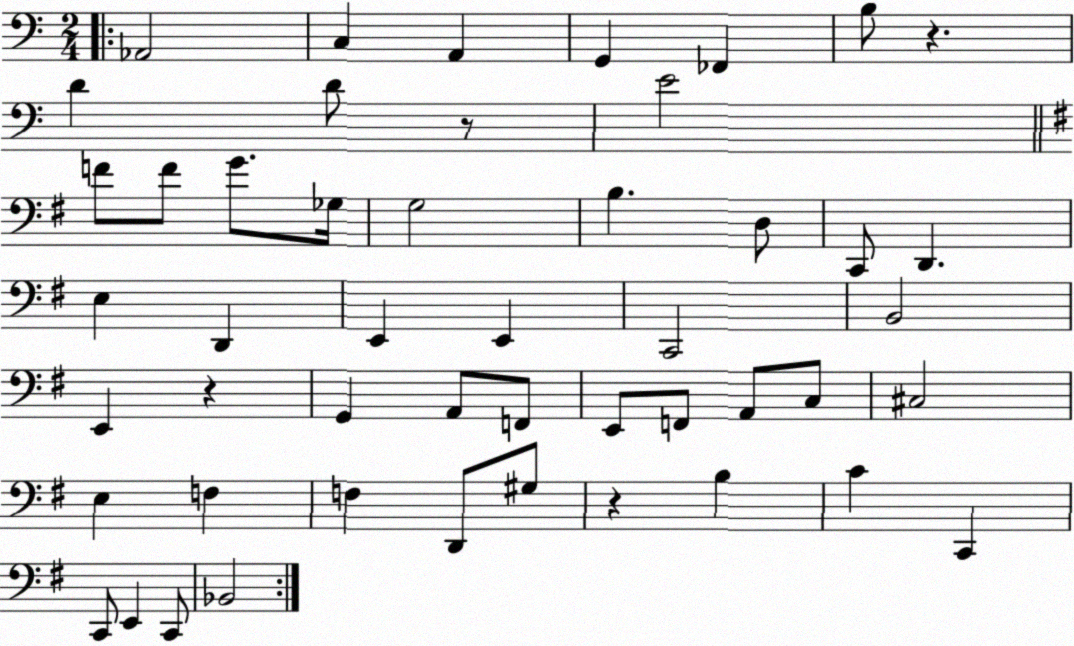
X:1
T:
M:2/4
L:1/8
K:C clef=bass
|: _A,,4 | C,2 A,,2 | G,,2 _F,,2 | B, z3 |
D2 D z | E4 ||
K:Em clef=bass
=F =F G3/2 _G,/2 | G,4 | B,3 D, | C,, D,,3 |
E,2 D,,2 | E,,2 E,,2 | C,,4 | B,,4 |
E,,2 z2 | G,,2 A,, =F,, | E,, =F,, A,, C, | ^C,4 |
E,2 =F,2 | =F,2 D,, ^G, | z2 B,2 | C2 C,,2 |
C,, E,,2 C,, | _B,,4 :|